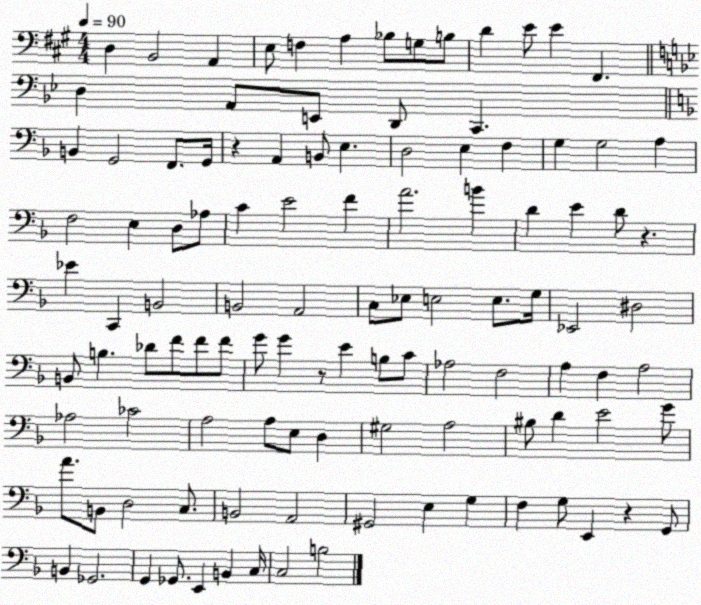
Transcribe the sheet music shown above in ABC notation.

X:1
T:
M:4/4
L:1/8
Q:1/4=90
K:A clef=bass
D,2 B,,4 A,,2 | E, =F,2 A,2 _B, =G, =B, | D2 E E2 F,,3 ||
K:Gm clef=bass
D,2 A,, =E,, D,, C,,3 ||
K:F clef=bass
=B,,2 G,,4 F,,3/2 G,,/2 | z2 A,,2 =B,, E,3 | D,4 E,2 F,2 | G,2 G,4 A,2 |
F,4 E,2 D, _A, | C2 E4 F2 | A6 =B2 | D2 E2 D z3 |
_E2 C,,2 =B,,4 | =B,,4 A,,4 | C, _E, =E,4 =E,3/2 G,/2 | _E,,4 ^D,4 |
=B,, =B,3 _D F F F | G G2 z E2 =B, C | _A,4 F,4 | A,2 F,2 A,4 |
_A,4 _C4 | A,4 A, E, D,2 | ^G,4 A,4 | ^B, D2 E4 G |
A3/2 =B,, D,4 C,3/2 | =B,,4 A,,4 | ^G,,4 E,2 =G,2 | F,2 G, E,,2 z2 G,, |
=B,,2 _G,,6 | G,,2 _G,,3/2 E,,2 =B,,2 C,/2 | C,4 =B,4 |]